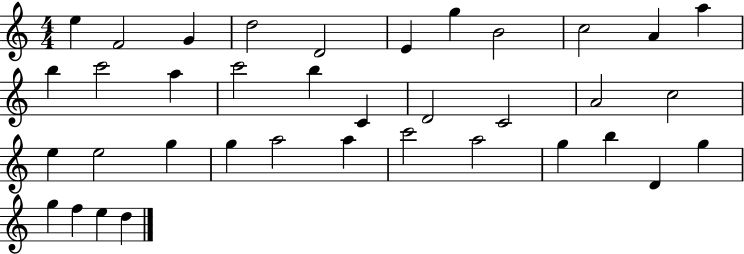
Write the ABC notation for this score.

X:1
T:
M:4/4
L:1/8
K:C
e2 F4 G2 | d4 D4 | E2 g2 B4 | c4 A2 a2 |
b2 c'4 a2 | c'4 b2 C2 | D4 C4 | A4 c4 |
e2 e4 g2 | g2 a4 a2 | c'4 a4 | g2 b2 D2 g2 |
g2 f2 e2 d2 |]